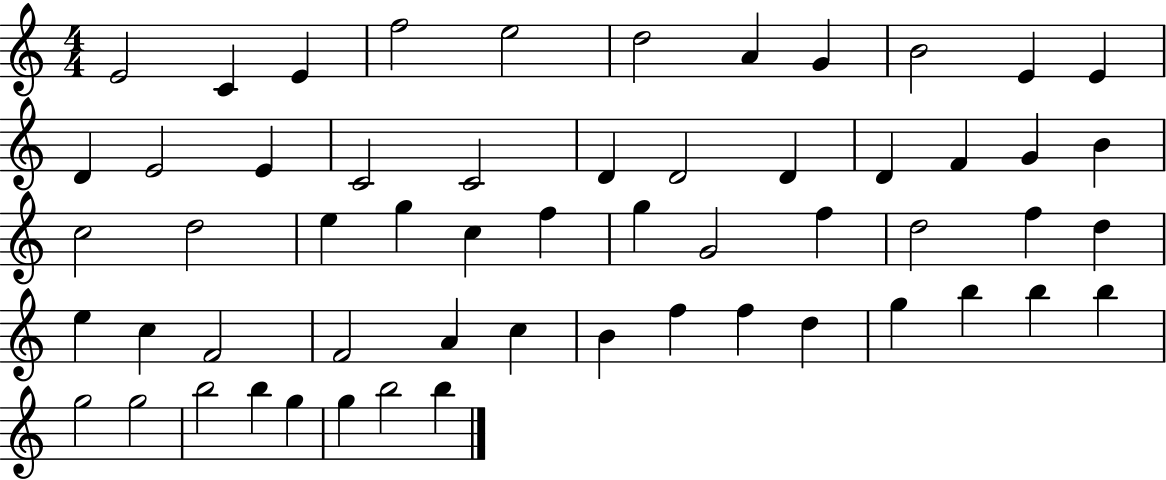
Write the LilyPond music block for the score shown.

{
  \clef treble
  \numericTimeSignature
  \time 4/4
  \key c \major
  e'2 c'4 e'4 | f''2 e''2 | d''2 a'4 g'4 | b'2 e'4 e'4 | \break d'4 e'2 e'4 | c'2 c'2 | d'4 d'2 d'4 | d'4 f'4 g'4 b'4 | \break c''2 d''2 | e''4 g''4 c''4 f''4 | g''4 g'2 f''4 | d''2 f''4 d''4 | \break e''4 c''4 f'2 | f'2 a'4 c''4 | b'4 f''4 f''4 d''4 | g''4 b''4 b''4 b''4 | \break g''2 g''2 | b''2 b''4 g''4 | g''4 b''2 b''4 | \bar "|."
}